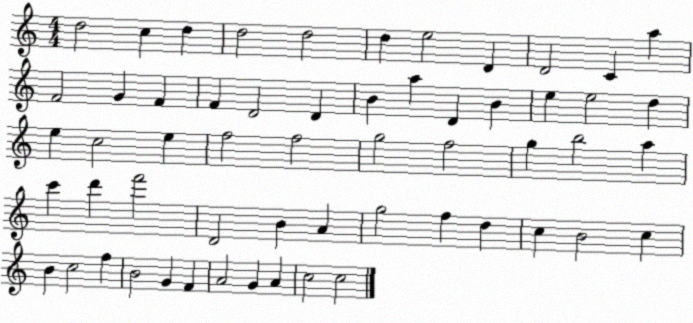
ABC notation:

X:1
T:
M:4/4
L:1/8
K:C
d4 c2 d2 | d4 d4 | d2 e4 D2 | D4 C2 a2 |
F4 G2 F2 | F2 D4 D2 | B2 a2 D2 B2 | e2 e4 d2 |
e2 c4 e2 | f4 f4 | g4 f4 | g2 b4 a2 |
c'2 d'2 f'4 | D4 B2 A2 | g4 f2 d2 | c2 B4 c2 |
B2 c4 f2 | B4 G2 F2 | A4 G2 A2 | c4 c4 |]